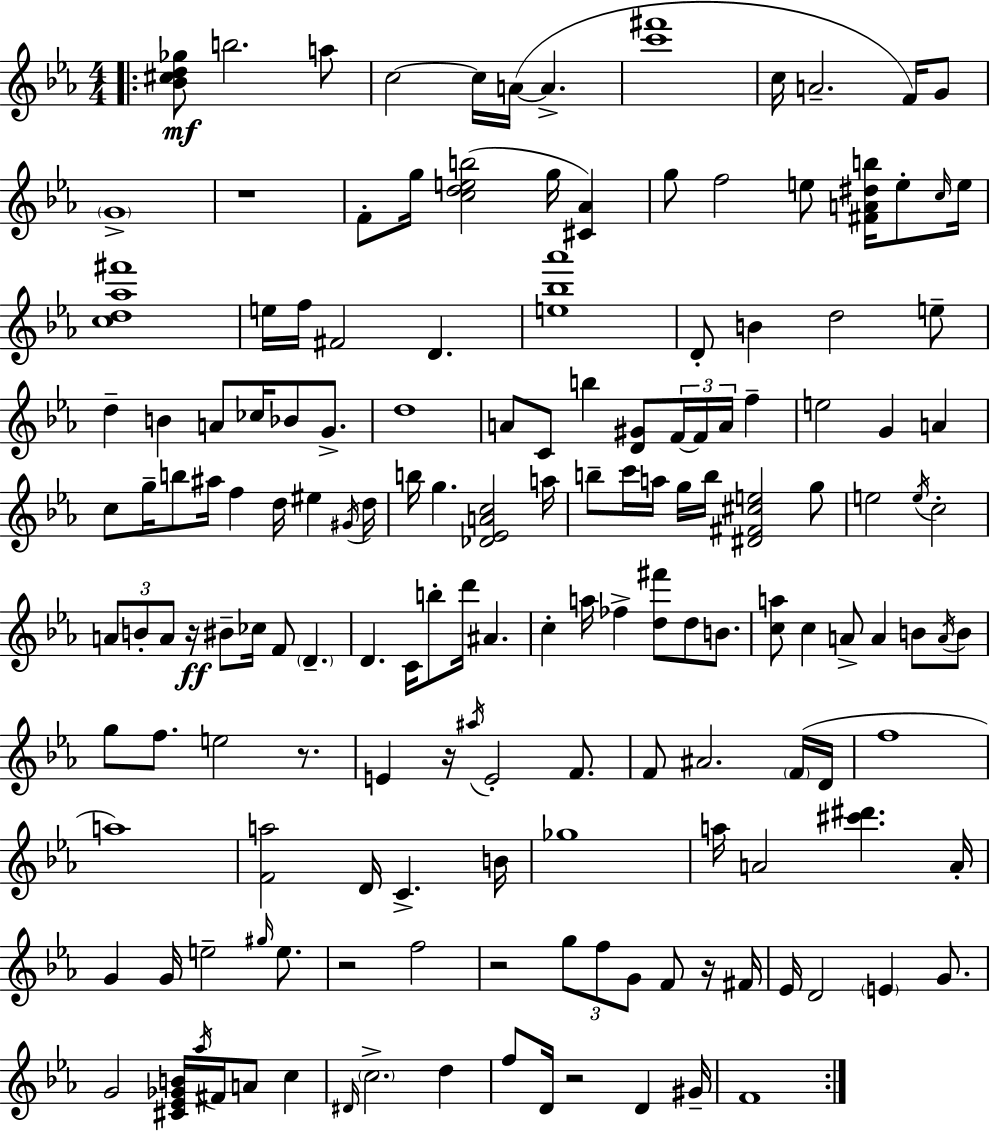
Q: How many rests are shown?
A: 8